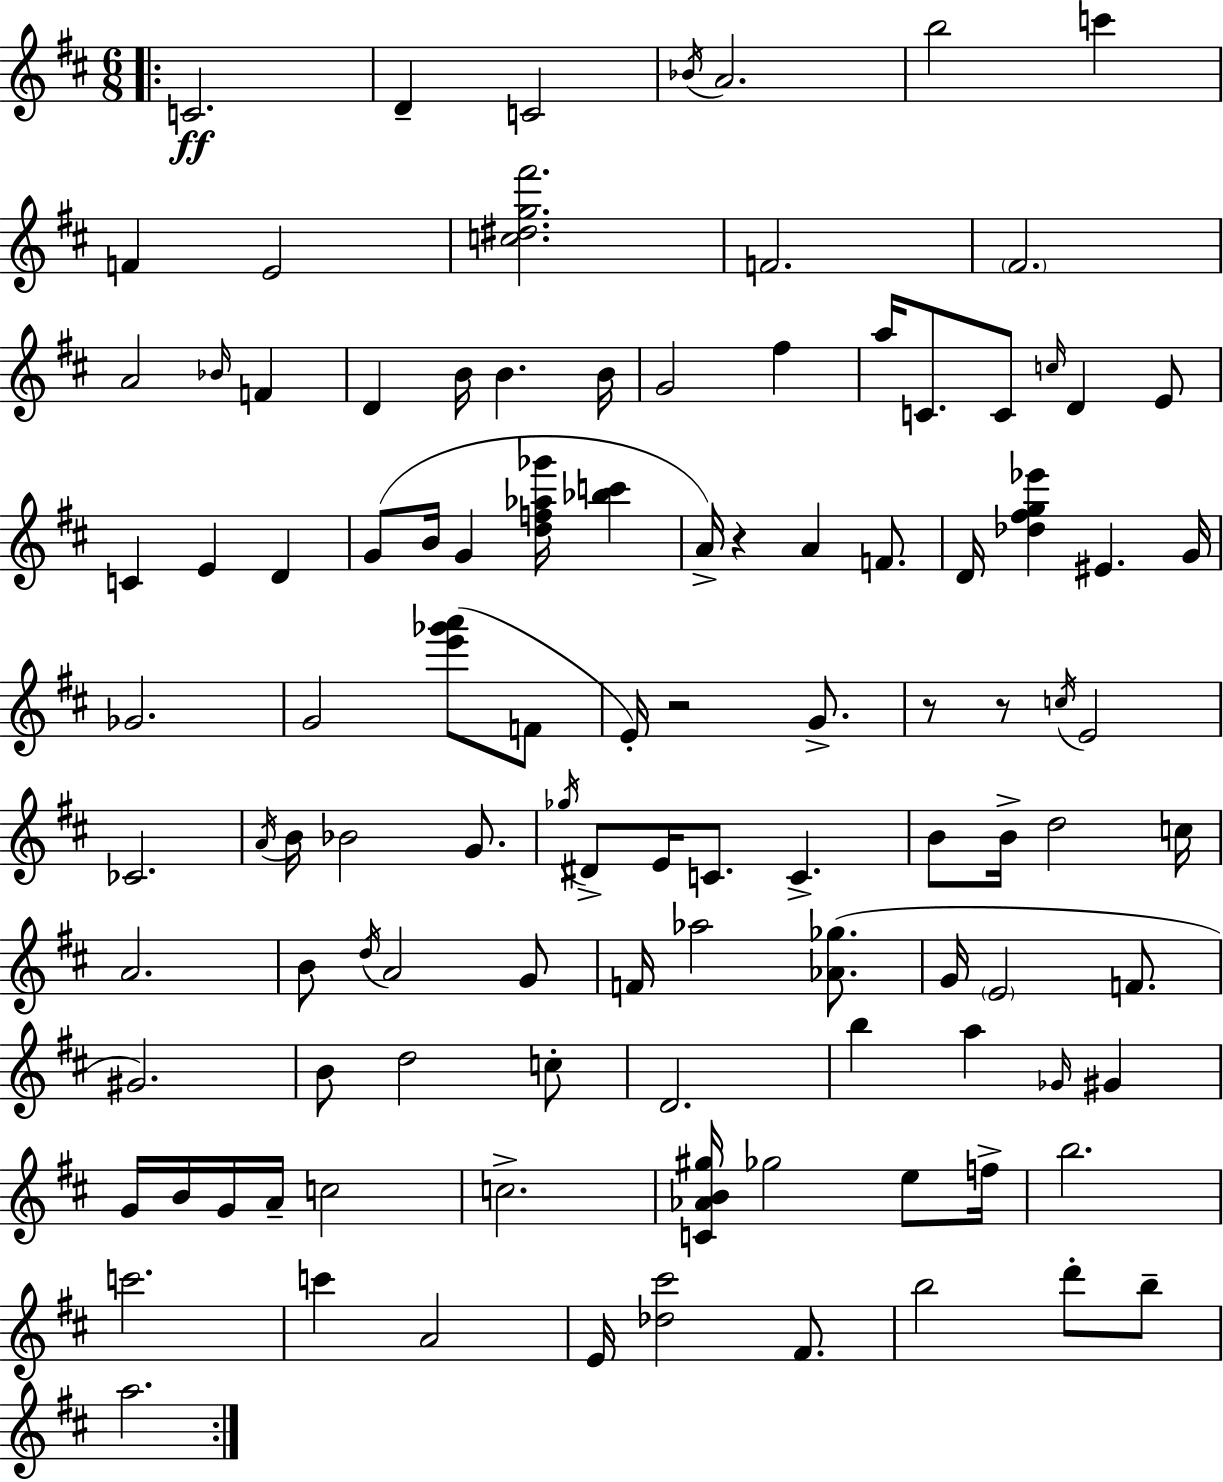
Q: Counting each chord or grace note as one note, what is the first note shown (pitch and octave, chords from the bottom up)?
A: C4